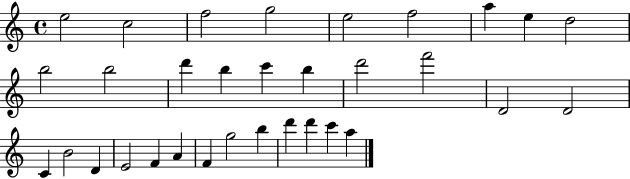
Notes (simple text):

E5/h C5/h F5/h G5/h E5/h F5/h A5/q E5/q D5/h B5/h B5/h D6/q B5/q C6/q B5/q D6/h F6/h D4/h D4/h C4/q B4/h D4/q E4/h F4/q A4/q F4/q G5/h B5/q D6/q D6/q C6/q A5/q